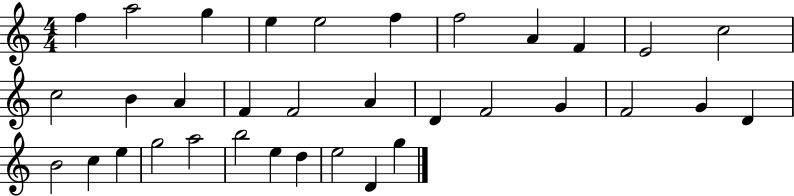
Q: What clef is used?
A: treble